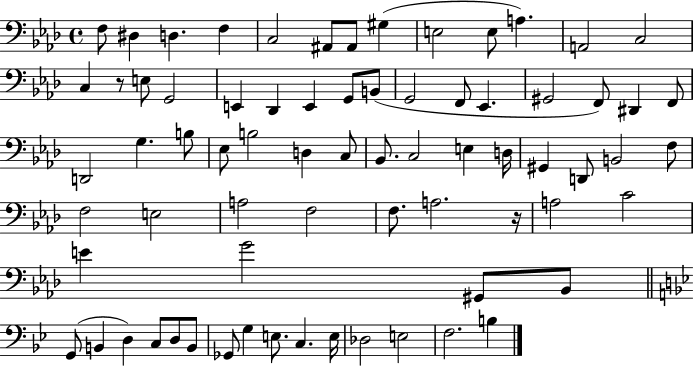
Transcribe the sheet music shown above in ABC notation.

X:1
T:
M:C
L:1/8
K:Ab clef=bass
F, ^D,2 =D,3 F,2 | C,4 ^A,, ^A,, (^G,2 | =E,4 =E, =A,3) | =A,,4 C,4 |
C,2 z =E, G,,4 | =E,,2 D,,2 =E,,2 G,, (=B,, | G,,4 F,, E,,3 | ^G,,4 F,,) ^D,,2 F,, |
=D,,4 G,3 =B, | E, =B,4 =D,2 C, | B,,3/2 C,4 =E,2 =D,/2 | ^G,,2 =D,, =B,,4 F, |
F,4 =E,4 | =A,4 F,4 | F,3/2 =A,6 z/2 | =A,4 C4 |
=E2 G4 ^G,, B,, ||
K:Gm clef=bass
(G,, =B,,2 D,2) C, D, =B,, | _G,, =G,2 =E,3/2 C,3 =E,/2 | _D,4 =E,4 | F,6 =B,2 |]